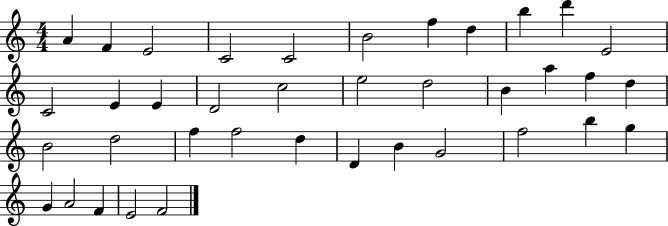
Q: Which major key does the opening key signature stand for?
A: C major